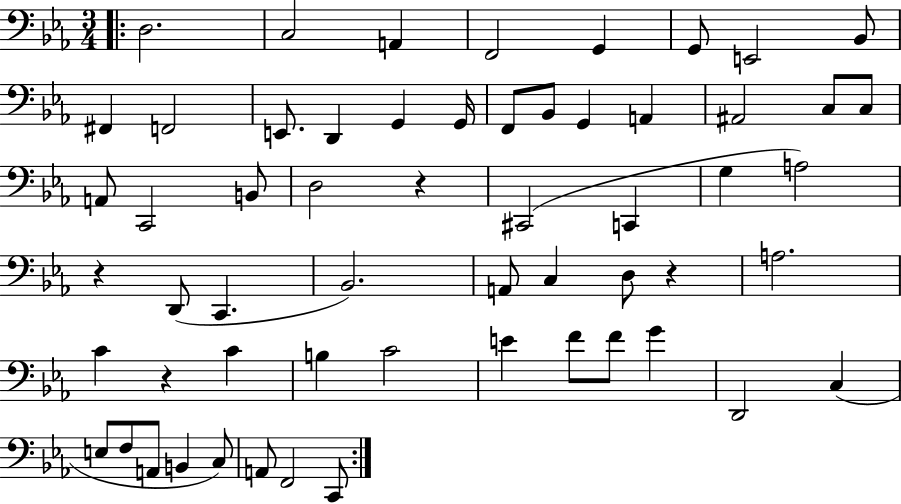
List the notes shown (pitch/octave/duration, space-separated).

D3/h. C3/h A2/q F2/h G2/q G2/e E2/h Bb2/e F#2/q F2/h E2/e. D2/q G2/q G2/s F2/e Bb2/e G2/q A2/q A#2/h C3/e C3/e A2/e C2/h B2/e D3/h R/q C#2/h C2/q G3/q A3/h R/q D2/e C2/q. Bb2/h. A2/e C3/q D3/e R/q A3/h. C4/q R/q C4/q B3/q C4/h E4/q F4/e F4/e G4/q D2/h C3/q E3/e F3/e A2/e B2/q C3/e A2/e F2/h C2/e